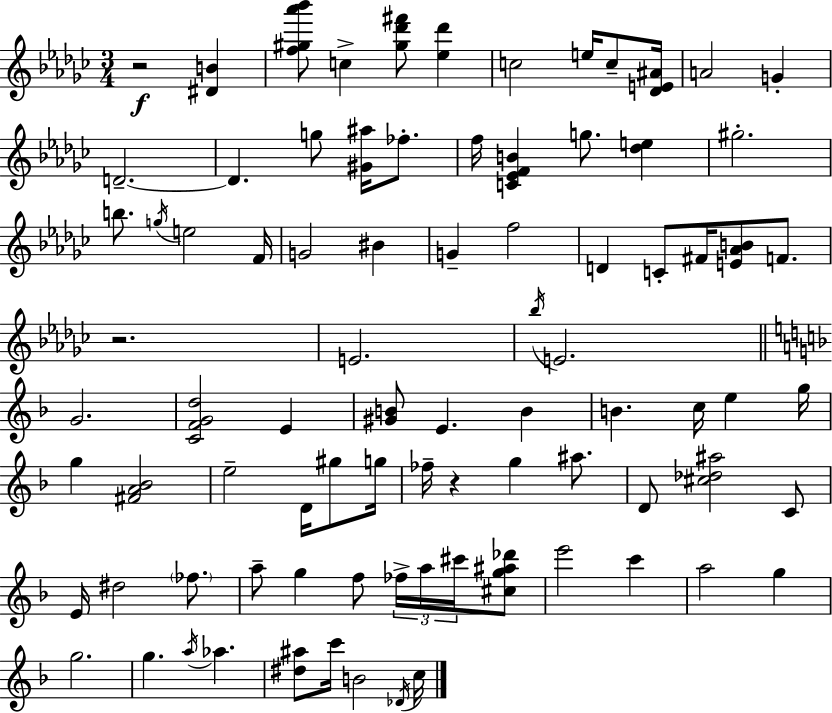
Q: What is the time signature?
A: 3/4